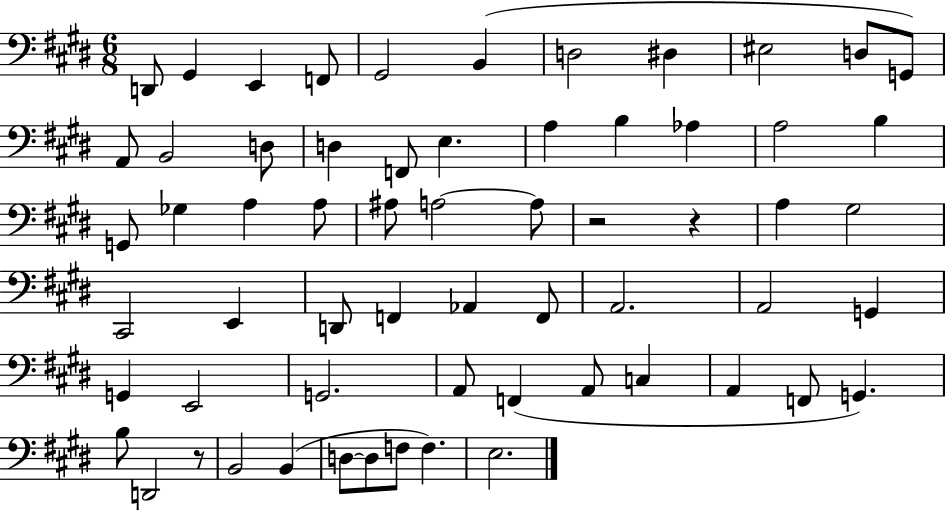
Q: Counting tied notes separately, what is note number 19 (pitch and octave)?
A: B3